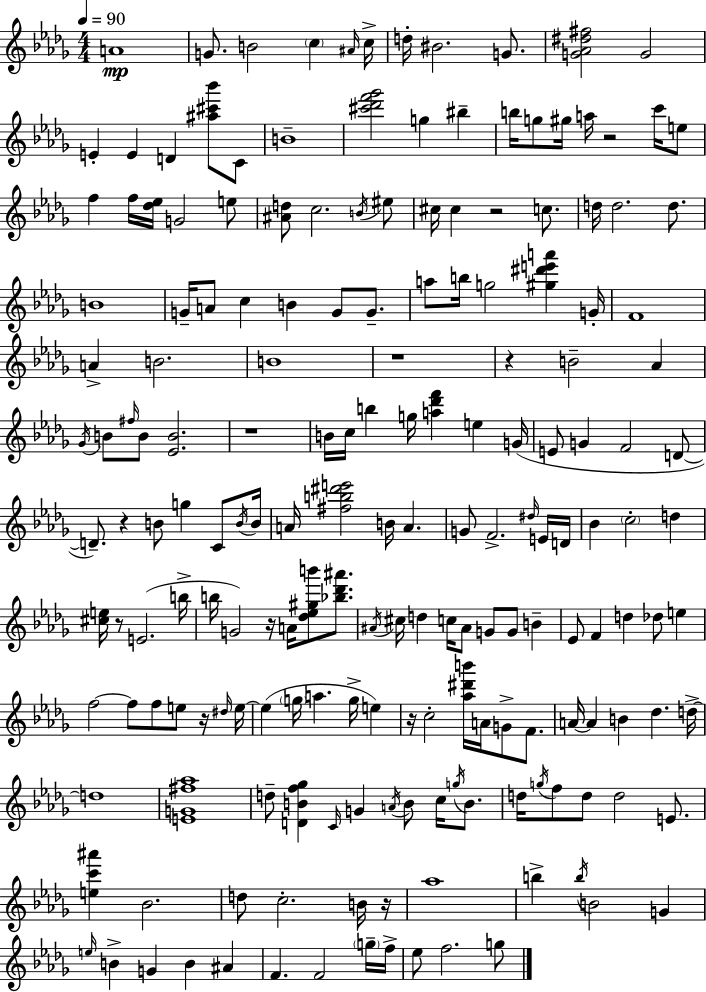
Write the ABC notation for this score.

X:1
T:
M:4/4
L:1/8
Q:1/4=90
K:Bbm
!mp!=A8 | =G3/2 =B4 c2 {^A/2} !accent!c/2 | .=d/2 ^B6 =G3/2 | [=GA^d^f]4 =G4 |
.=E2 =E2 =D2 [^a^c'b'] =C | !tenuto!=B8 | [^c'd'f'g']4 =g2 !tenuto!^b2 | =b/2 =g ^g/2 =a/2 z4 c'/2 =e |
f2 f/2 [de]/2 =G4 =e | [^A=d] c6 {/=B/2} ^e | ^c/2 ^c2 z4 =c3/2 | =d/2 =d6 =d3/2 |
=B8 | !tenuto!=G/2 =A c2 =B2 =G !tenuto!=G3/2 | =a =b/2 =g4 [^g^d'=e'=a']2 .=G/2 | F8 |
!accent!=A2 =B6 | =B8 | z8 | z2 !tenuto!=B4 A2 |
{/G/2} =B {^f/2} =B [E=B]6 | z8 | =B/2 c/2 =b2 =g/2 [=ad'f']2 =e2 (=G/2 | =E =G2 F4 =D- |
!tenuto!=D3/2) z2 =B =g2 C {/=B/2} =B/2 | =A/2 [^f=b^d'=e']4 =B/2 =A3 | =G !accent!F6 {^d/2} =E/2 =D/2 | B2 .c4 =d2 |
[^c=e]/2 z (=E6 !accent!=b/2 | =b/2 =G4) z/2 =A/2 [de^g=b'] [_bd'^a']3/2 | {/^A/2} ^c/2 =d2 =c/2 ^A =G =G !tenuto!=B2 | E F2 =d2 _d =e2 |
f4- f f =e z/2 {^d/2} =e/2- | (=e2 =g/2 =a3 !accent!=g/2 =e2) | z/2 .c4 [a^d'=b']/2 =A/2 !accent!=G F3/2 | =A/2- =A2 =B2 d3 !accent!=d/2- |
=d8 | [=E=G^fa]8 | !tenuto!=d [=D=Bfg]2 {C/2} =G2 {/=A/2} =B c/2 {/=g/2} =B3/2 | =d/2 {/=g/2} f =d =d4 =E3/2 |
[=ec'^a']2 B6 | =d .c6 =B/2 z/2 | a8 | !accent!=b2 {/=b/2} =B4 =G2 |
{=e/2} !accent!=B2 =G2 =B2 ^A2 | F3 F4 !tenuto!=g/2 !accent!f/2 | e f6 =g |]